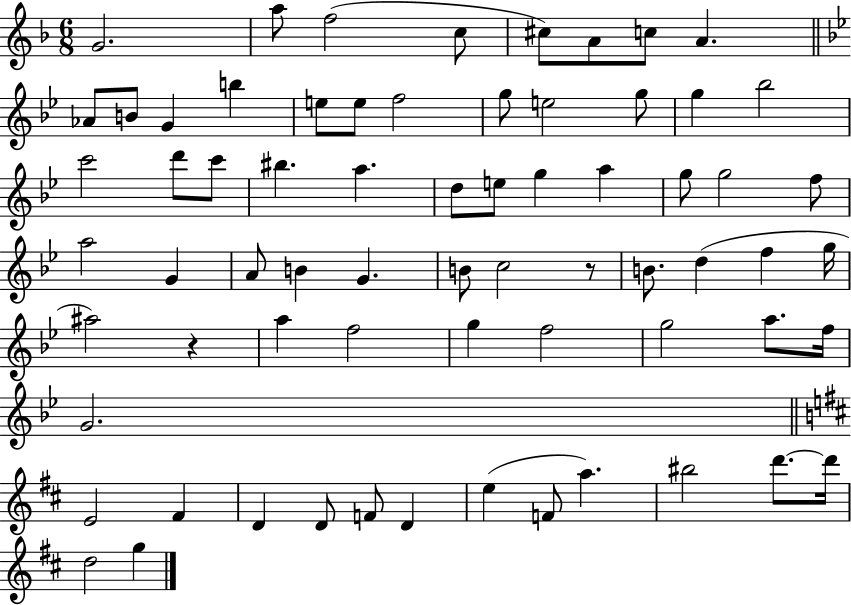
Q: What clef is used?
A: treble